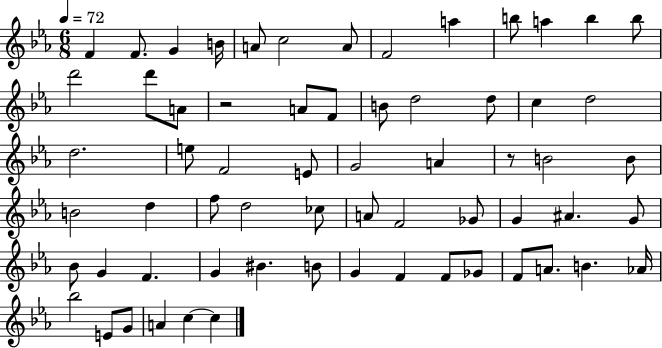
F4/q F4/e. G4/q B4/s A4/e C5/h A4/e F4/h A5/q B5/e A5/q B5/q B5/e D6/h D6/e A4/e R/h A4/e F4/e B4/e D5/h D5/e C5/q D5/h D5/h. E5/e F4/h E4/e G4/h A4/q R/e B4/h B4/e B4/h D5/q F5/e D5/h Cb5/e A4/e F4/h Gb4/e G4/q A#4/q. G4/e Bb4/e G4/q F4/q. G4/q B#4/q. B4/e G4/q F4/q F4/e Gb4/e F4/e A4/e. B4/q. Ab4/s Bb5/h E4/e G4/e A4/q C5/q C5/q